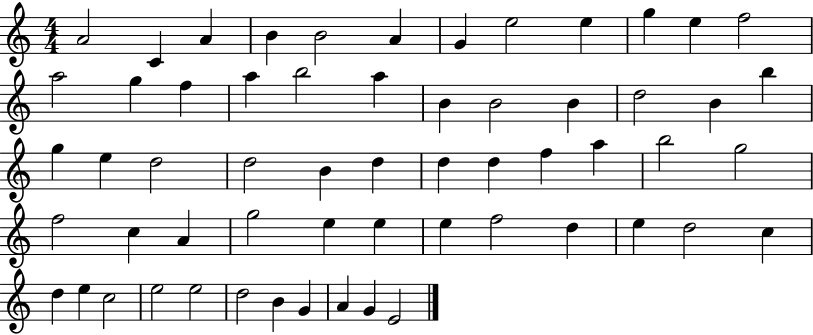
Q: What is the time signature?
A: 4/4